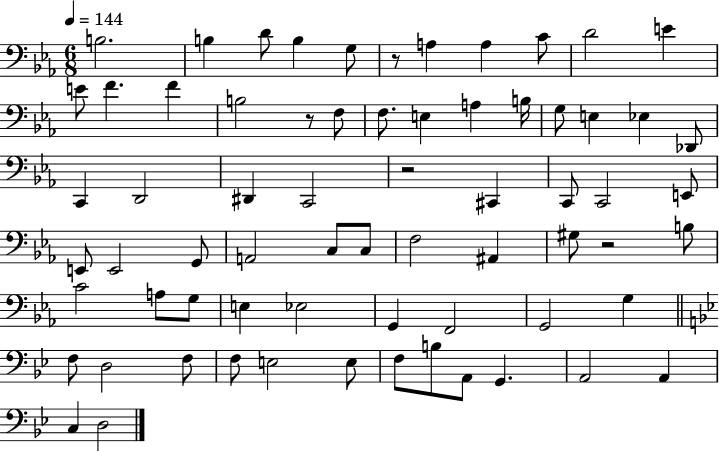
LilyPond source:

{
  \clef bass
  \numericTimeSignature
  \time 6/8
  \key ees \major
  \tempo 4 = 144
  b2. | b4 d'8 b4 g8 | r8 a4 a4 c'8 | d'2 e'4 | \break e'8 f'4. f'4 | b2 r8 f8 | f8. e4 a4 b16 | g8 e4 ees4 des,8 | \break c,4 d,2 | dis,4 c,2 | r2 cis,4 | c,8 c,2 e,8 | \break e,8 e,2 g,8 | a,2 c8 c8 | f2 ais,4 | gis8 r2 b8 | \break c'2 a8 g8 | e4 ees2 | g,4 f,2 | g,2 g4 | \break \bar "||" \break \key bes \major f8 d2 f8 | f8 e2 e8 | f8 b8 a,8 g,4. | a,2 a,4 | \break c4 d2 | \bar "|."
}